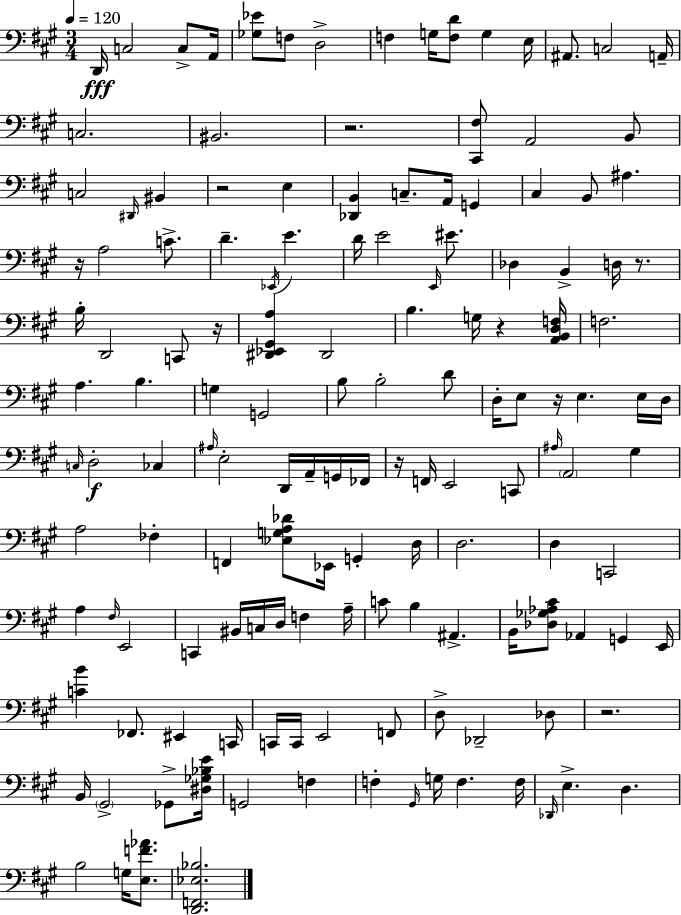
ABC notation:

X:1
T:
M:3/4
L:1/8
Q:1/4=120
K:A clef=bass
!fff!D,,/2 =C,4 !accent!=C, A,,/2 | [_G,_E] =F, !accent!D,4 | =F,2 =G,/2 [=F,D] =G,2 E,/2 | ^A,,3/2 =C,4 !tenuto!=A,,/2 |
=C,6 | ^B,,6 | z6 | [C,,F,] A,,4 B,, |
=C,4 {^D,,/2} ^B,,2 | z4 E,2 | [_D,,B,,]2 !tenuto!=C,3/2 A,,/2 =G,,2 | C,2 B,, ^A,3 |
z/2 A,4 !accent!=C3/2 | !tenuto!D3 {/_E,,/2} =E3 | D/2 E4 {E,,/2} ^E3/2 | _D,2 !accent!B,,2 =D,/2 z3/2 |
.B,/2 D,,4 =C,, z/2 | [^D,,_E,,G,,A,]2 ^D,,4 | B,3 =G,/2 z2 [A,,B,,D,=F,]/2 | =F,6 |
A,3 B,3 | =G,2 =G,,4 | B, .B,4 D | .D,/2 E, z/2 E,3 E,/2 D,/2 |
{=C,/2} !f!.D,4 _C,2 | {^A,/2} .E,4 D,,/2 !tenuto!=A,,/2 =G,,/2 _F,,/2 | z/2 =F,,/2 E,,4 =C,, | {^A,/2} =A,,4 G,2 |
A,4 ._F,2 | =F,,2 [_E,=G,A,_D] _E,,/2 .=G,,2 =D,/2 | D,6 | D,2 =C,,4 |
A,2 {F,/2} E,,4 | =C,,2 ^B,,/2 =C,/2 D,/2 =F,2 !tenuto!A,/2 | =C B,2 !accent!^A,,3 | B,,/2 [_D,_G,_A,C] _A,,2 =G,,2 E,,/2 |
[=CB]2 _F,,3/2 ^E,,2 =C,,/2 | =C,,/2 =C,,/2 E,,4 =F,, | !accent!D, !tenuto!_D,,4 _D, | z6 |
B,,/2 !accent!G,,4 !accent!_G,, [^D,_G,_B,E]/2 | =G,,4 =F,2 | .=F,2 {G,,/2} =G,/2 =F,3 =F,/2 | {_D,,/2} !accent!E,3 =D,3 |
B,4 =G,/2 [E,=F_A]3/2 | [D,,=F,,_E,_B,]6 |]